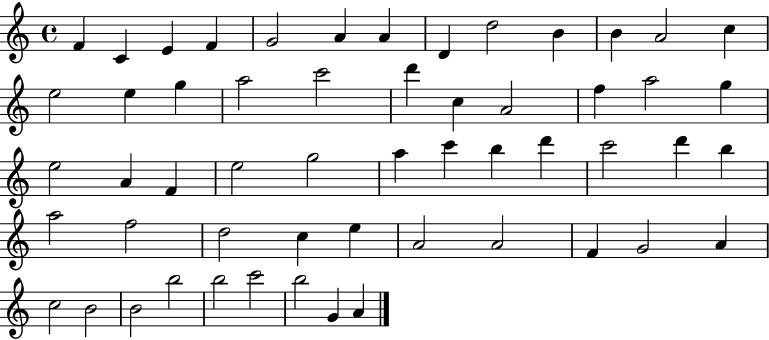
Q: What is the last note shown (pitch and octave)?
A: A4